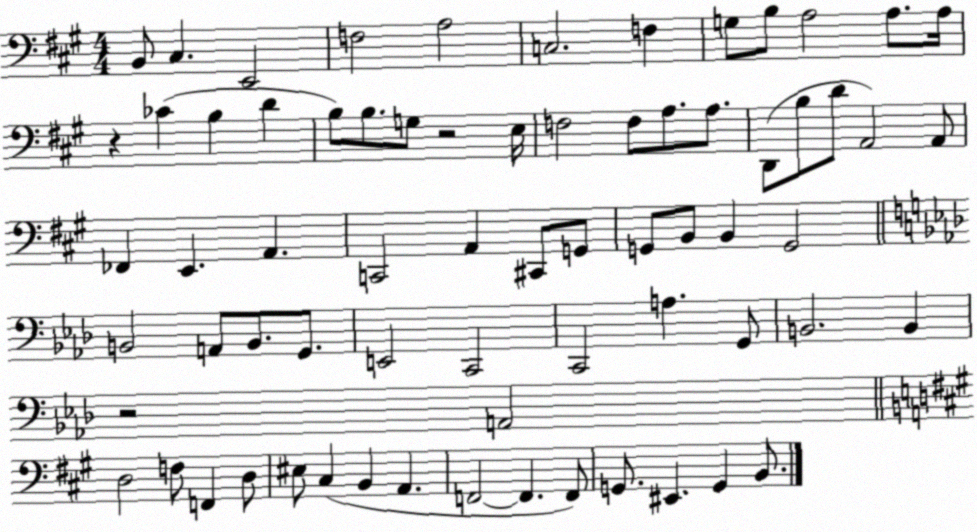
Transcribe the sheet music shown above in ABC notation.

X:1
T:
M:4/4
L:1/8
K:A clef=bass
B,, C,3 E,,4 | =F,4 A,4 | =C,6 =F,2 | =G, B, A,4 A,3/2 A,/2 |
z2 (_C2 B,2 D2 | B,) B,3/2 =G, z4 E,/2 | =F,4 =F, A,3/2 A,3/2 | (D,, B, D A,,4) A,, |
_F,,2 E,,3 A,,3 | =C,,4 A,,2 ^C,, =G,, | =G,, B,, B,,2 =G,,4 ||
K:Ab clef=bass
=B,,4 =A,, =B,,3/2 G,,3/2 | =E,,4 C,,4 | C,,4 =A,3 G,, | =B,,6 =B,,2 |
z4 =A,,4 ||
K:A clef=bass
D,4 =F, =F,,2 D, | ^E, (C,2 B,,2 A,,3 | =F,,4- =F,,3 =F,,) | =G,,3/2 ^E,,3 =G,,2 B,,3/2 |]